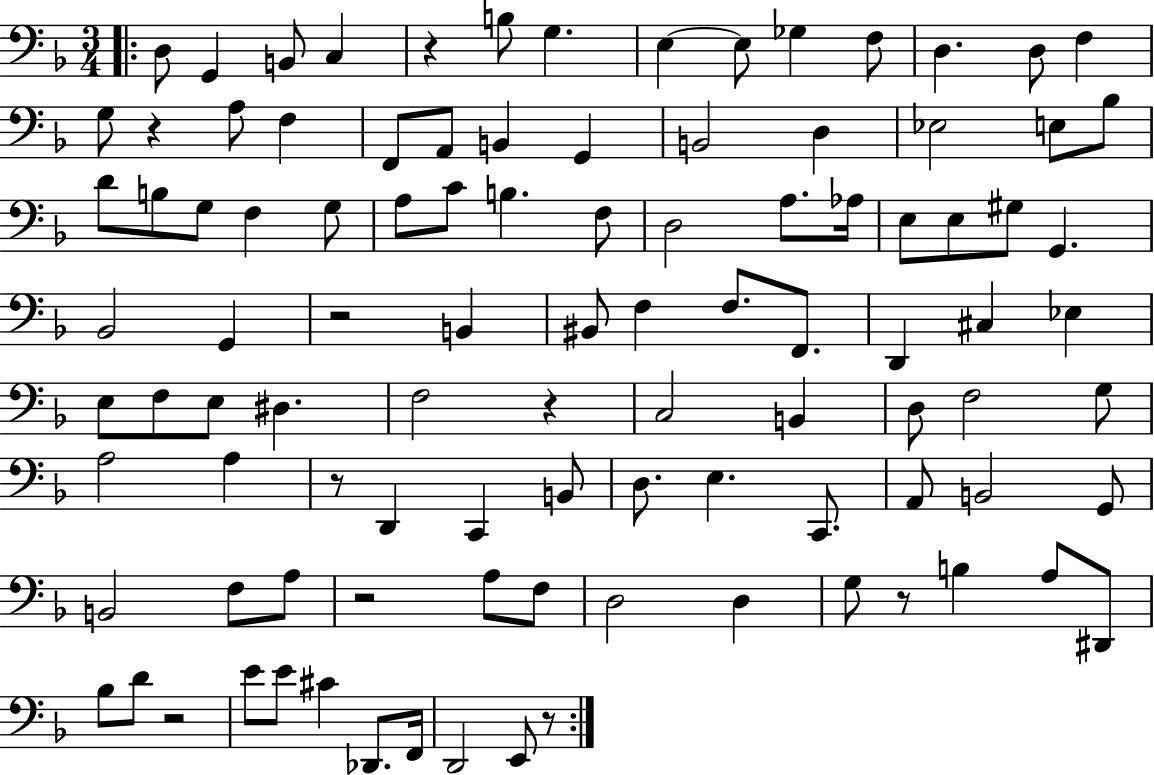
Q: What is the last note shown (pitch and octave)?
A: E2